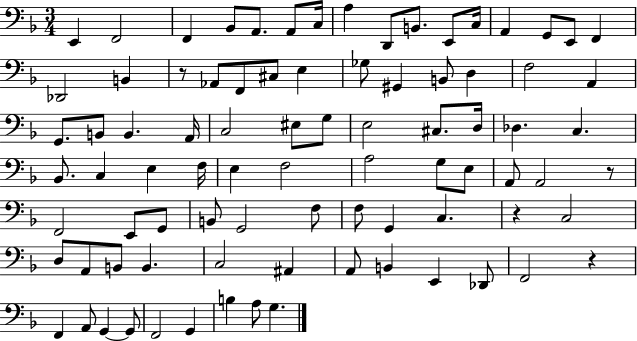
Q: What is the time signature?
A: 3/4